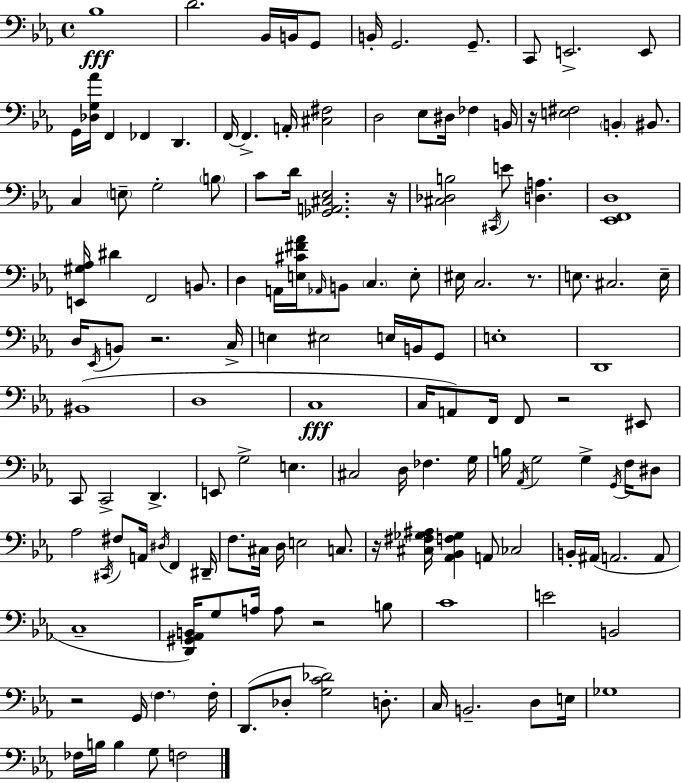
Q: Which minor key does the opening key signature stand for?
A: C minor